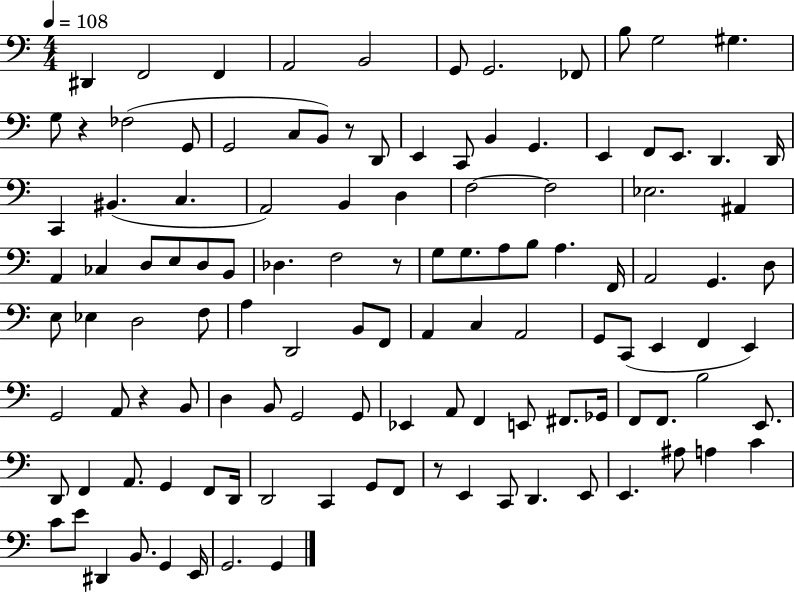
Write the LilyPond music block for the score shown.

{
  \clef bass
  \numericTimeSignature
  \time 4/4
  \key c \major
  \tempo 4 = 108
  dis,4 f,2 f,4 | a,2 b,2 | g,8 g,2. fes,8 | b8 g2 gis4. | \break g8 r4 fes2( g,8 | g,2 c8 b,8) r8 d,8 | e,4 c,8 b,4 g,4. | e,4 f,8 e,8. d,4. d,16 | \break c,4 bis,4.( c4. | a,2) b,4 d4 | f2~ f2 | ees2. ais,4 | \break a,4 ces4 d8 e8 d8 b,8 | des4. f2 r8 | g8 g8. a8 b8 a4. f,16 | a,2 g,4. d8 | \break e8 ees4 d2 f8 | a4 d,2 b,8 f,8 | a,4 c4 a,2 | g,8 c,8( e,4 f,4 e,4) | \break g,2 a,8 r4 b,8 | d4 b,8 g,2 g,8 | ees,4 a,8 f,4 e,8 fis,8. ges,16 | f,8 f,8. b2 e,8. | \break d,8 f,4 a,8. g,4 f,8 d,16 | d,2 c,4 g,8 f,8 | r8 e,4 c,8 d,4. e,8 | e,4. ais8 a4 c'4 | \break c'8 e'8 dis,4 b,8. g,4 e,16 | g,2. g,4 | \bar "|."
}